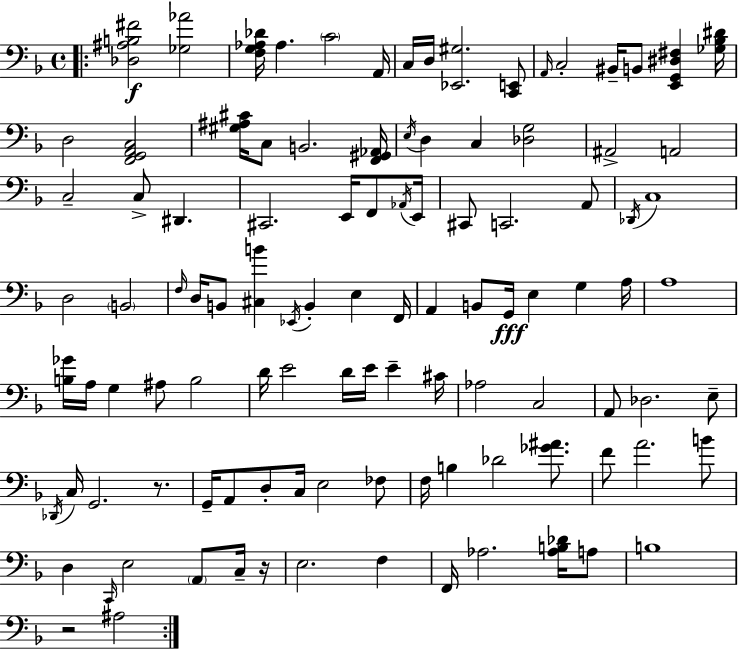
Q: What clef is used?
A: bass